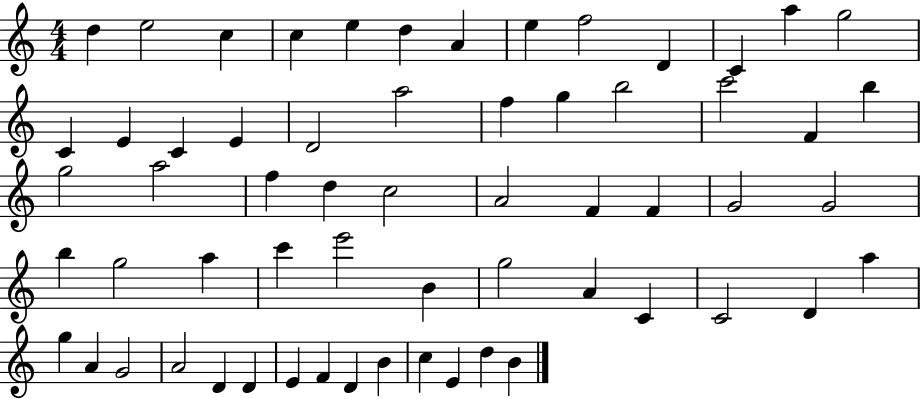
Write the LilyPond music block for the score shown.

{
  \clef treble
  \numericTimeSignature
  \time 4/4
  \key c \major
  d''4 e''2 c''4 | c''4 e''4 d''4 a'4 | e''4 f''2 d'4 | c'4 a''4 g''2 | \break c'4 e'4 c'4 e'4 | d'2 a''2 | f''4 g''4 b''2 | c'''2 f'4 b''4 | \break g''2 a''2 | f''4 d''4 c''2 | a'2 f'4 f'4 | g'2 g'2 | \break b''4 g''2 a''4 | c'''4 e'''2 b'4 | g''2 a'4 c'4 | c'2 d'4 a''4 | \break g''4 a'4 g'2 | a'2 d'4 d'4 | e'4 f'4 d'4 b'4 | c''4 e'4 d''4 b'4 | \break \bar "|."
}